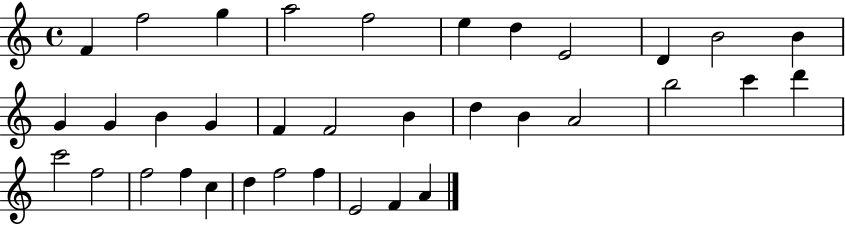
X:1
T:
M:C
L:1/8
K:C
F2 f4 g2 | a4 f4 | e2 d2 E4 | D2 B4 B2 |
G2 G2 B2 G2 | F2 F4 B2 | d2 B2 A4 | b4 c'2 d'2 |
c'4 f4 | f4 f2 c2 | d2 f4 f2 | E4 F2 A2 |]